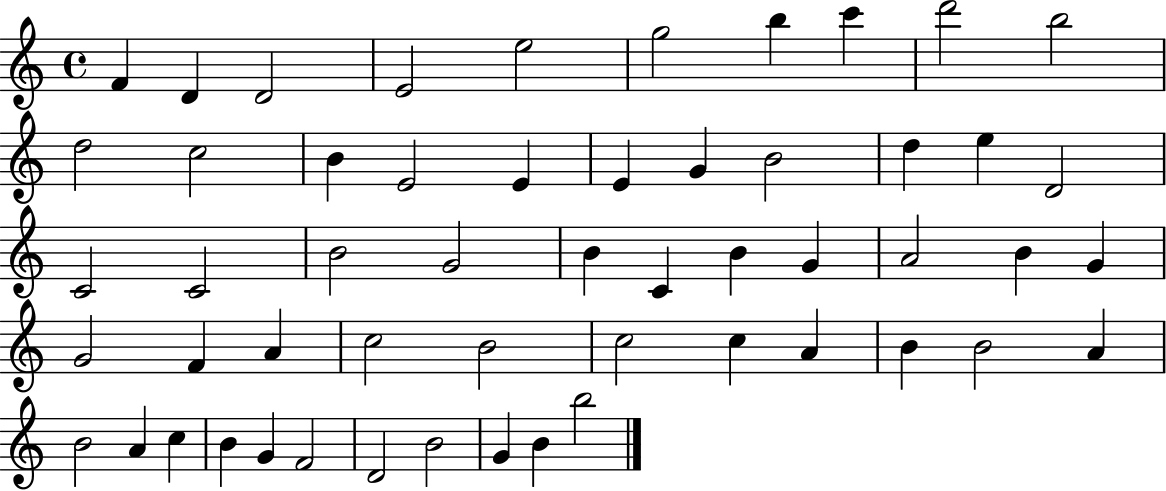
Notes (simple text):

F4/q D4/q D4/h E4/h E5/h G5/h B5/q C6/q D6/h B5/h D5/h C5/h B4/q E4/h E4/q E4/q G4/q B4/h D5/q E5/q D4/h C4/h C4/h B4/h G4/h B4/q C4/q B4/q G4/q A4/h B4/q G4/q G4/h F4/q A4/q C5/h B4/h C5/h C5/q A4/q B4/q B4/h A4/q B4/h A4/q C5/q B4/q G4/q F4/h D4/h B4/h G4/q B4/q B5/h